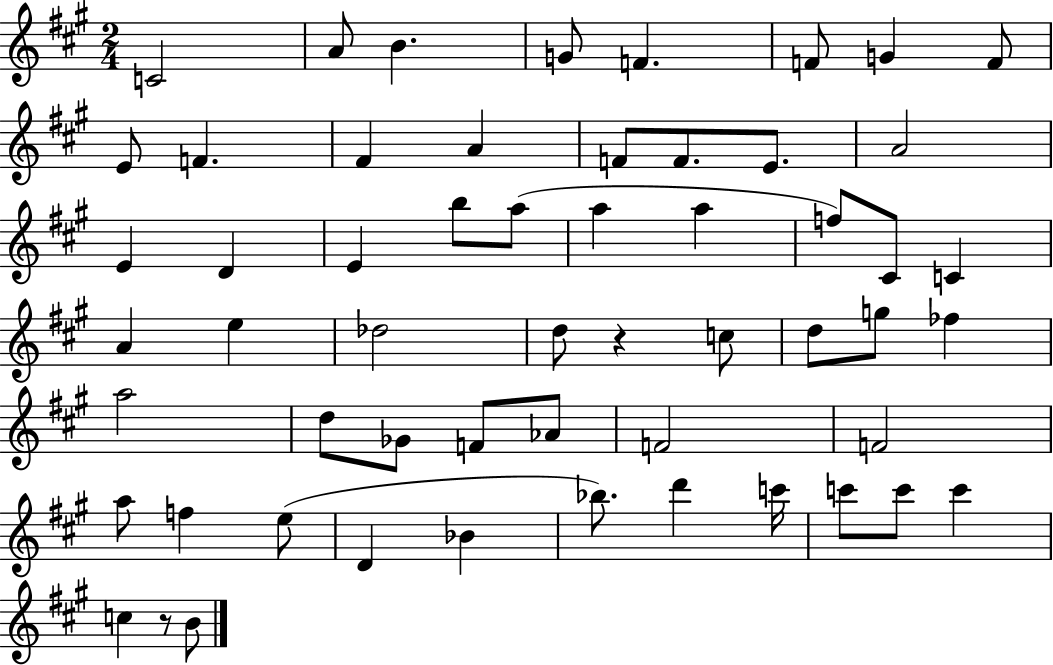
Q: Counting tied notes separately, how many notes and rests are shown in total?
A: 56